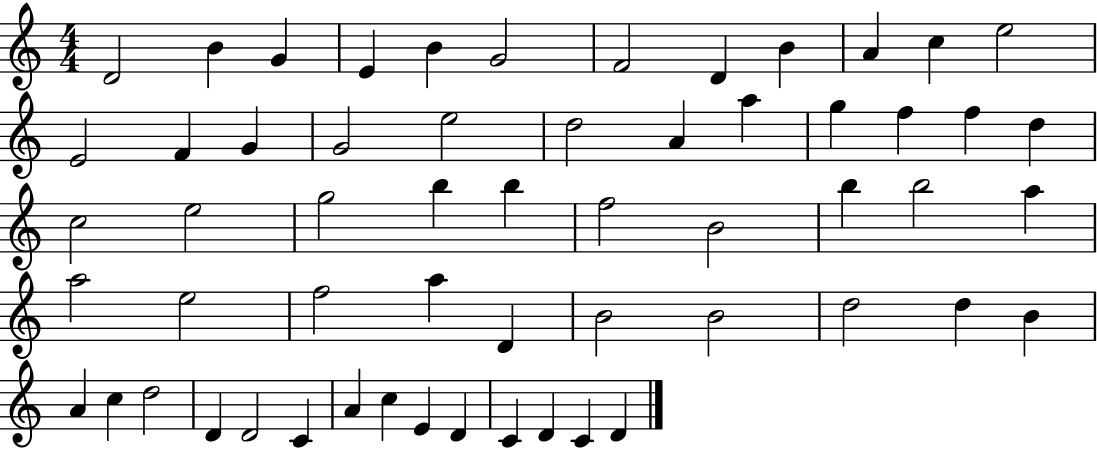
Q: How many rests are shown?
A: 0